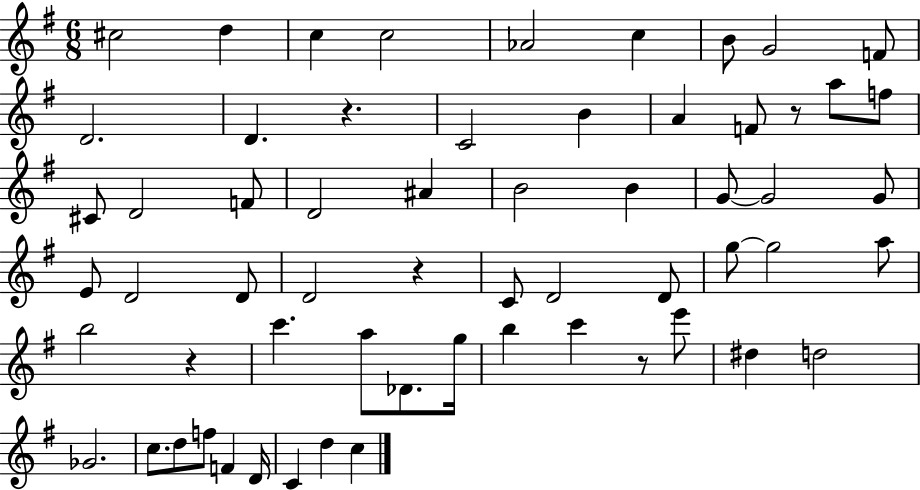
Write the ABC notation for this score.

X:1
T:
M:6/8
L:1/8
K:G
^c4 d2 | c2 c4 | _A4 c2 | B G4 =F |
D6 | D3 z3 | C4 B2 | A2 =F z a =f |
^C D4 =F | D4 ^A2 | B4 B2 | G- G4 G |
E D4 D | D4 z2 | C D4 D | g- g4 a |
b4 z2 | c'3 a _D3/2 g/2 | b2 c'2 z e' | ^d2 =d4 |
_G6 | c3/2 d =f =F2 D/2 | C2 d2 c2 |]